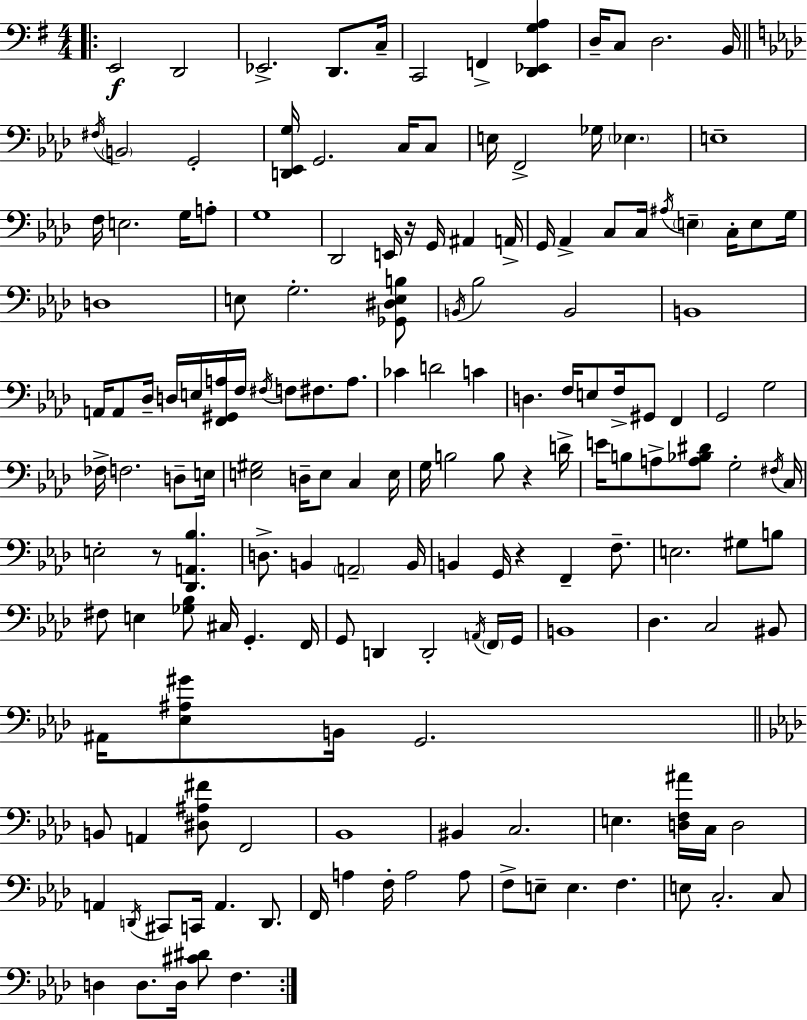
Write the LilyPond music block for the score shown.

{
  \clef bass
  \numericTimeSignature
  \time 4/4
  \key e \minor
  \repeat volta 2 { \bar ".|:" e,2\f d,2 | ees,2.-> d,8. c16-- | c,2 f,4-> <d, ees, g a>4 | d16-- c8 d2. b,16 | \break \bar "||" \break \key aes \major \acciaccatura { fis16 } \parenthesize b,2 g,2-. | <d, ees, g>16 g,2. c16 c8 | e16 f,2-> ges16 \parenthesize ees4. | e1-- | \break f16 e2. g16 a8-. | g1 | des,2 e,16 r16 g,16 ais,4 a,16-> | g,16 aes,4-> c8 c16 \acciaccatura { ais16 } \parenthesize e4-- c16-. e8 g16 | \break d1 | e8 g2.-. <ges, dis e b>8 | \acciaccatura { b,16 } bes2 b,2 | b,1 | \break a,16 a,8 des16-- d16 e16 <f, gis, a>16 f16 \acciaccatura { fis16 } f8 fis8. a8. | ces'4 d'2 c'4 | d4. f16 e8 f16-> gis,8 f,4 | g,2 g2 | \break fes16-> f2. d8-- e16 | <e gis>2 d16-- e8 c4 e16 | g16 b2 b8 r4 d'16-> | e'16 b8 a8-> <a bes dis'>8 g2-. \acciaccatura { fis16 } c16 | \break e2-. r8 <des, a, bes>4. | d8.-> b,4 \parenthesize a,2-- b,16 | b,4 g,16 r4 f,4-- f8.-- | e2. gis8 b8 | \break fis8 e4 <ges bes>8 cis16 g,4.-. f,16 | g,8 d,4 d,2-. \acciaccatura { a,16 } \parenthesize f,16 g,16 | b,1 | des4. c2 bis,8 | \break ais,16 <ees ais gis'>8 b,16 g,2. | \bar "||" \break \key aes \major b,8 a,4 <dis ais fis'>8 f,2 | bes,1 | bis,4 c2. | e4. <d f ais'>16 c16 d2 | \break a,4 \acciaccatura { d,16 } cis,8 c,16 a,4. d,8. | f,16 a4 f16-. a2 a8 | f8-> e8-- e4. f4. | e8 c2.-. c8 | \break d4 d8. d16 <cis' dis'>8 f4. | }
}